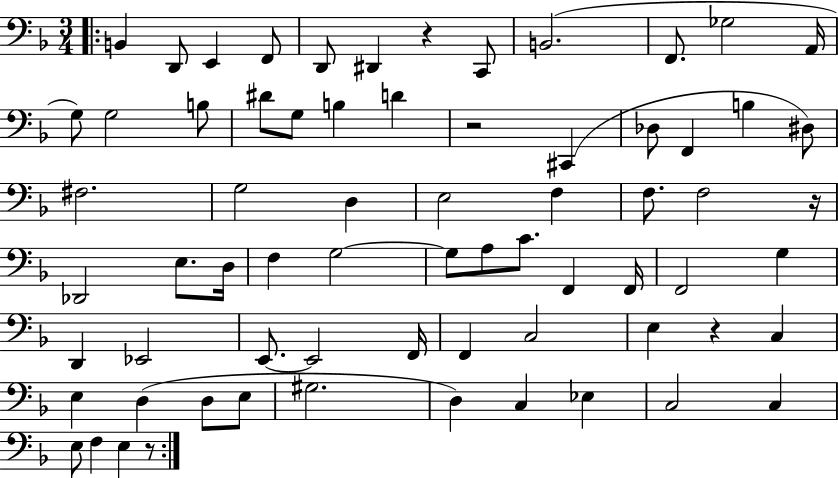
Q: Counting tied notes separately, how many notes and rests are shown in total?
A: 69